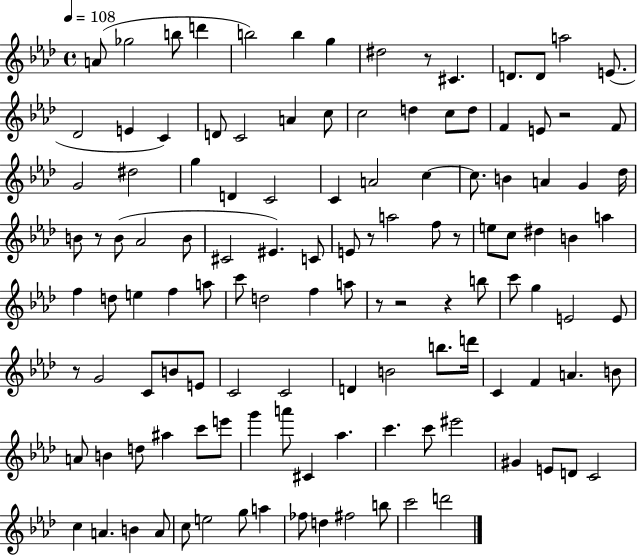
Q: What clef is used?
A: treble